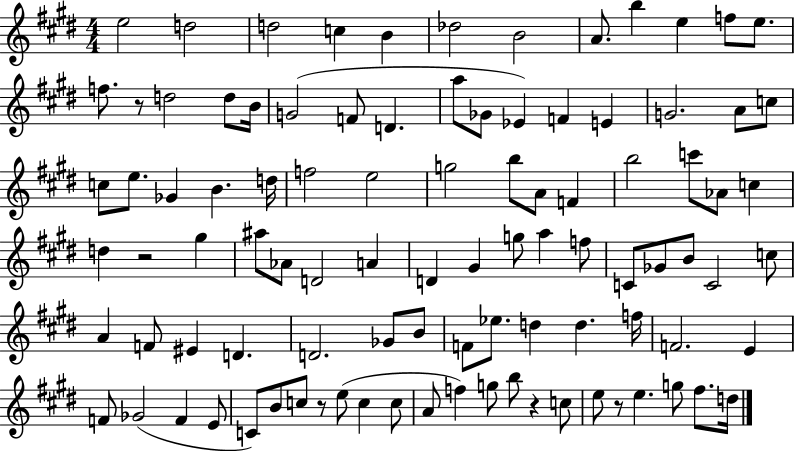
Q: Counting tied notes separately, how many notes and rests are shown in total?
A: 97